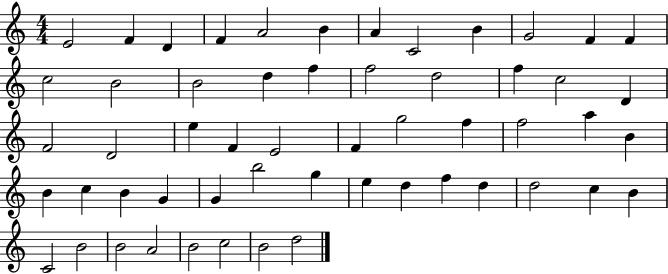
E4/h F4/q D4/q F4/q A4/h B4/q A4/q C4/h B4/q G4/h F4/q F4/q C5/h B4/h B4/h D5/q F5/q F5/h D5/h F5/q C5/h D4/q F4/h D4/h E5/q F4/q E4/h F4/q G5/h F5/q F5/h A5/q B4/q B4/q C5/q B4/q G4/q G4/q B5/h G5/q E5/q D5/q F5/q D5/q D5/h C5/q B4/q C4/h B4/h B4/h A4/h B4/h C5/h B4/h D5/h